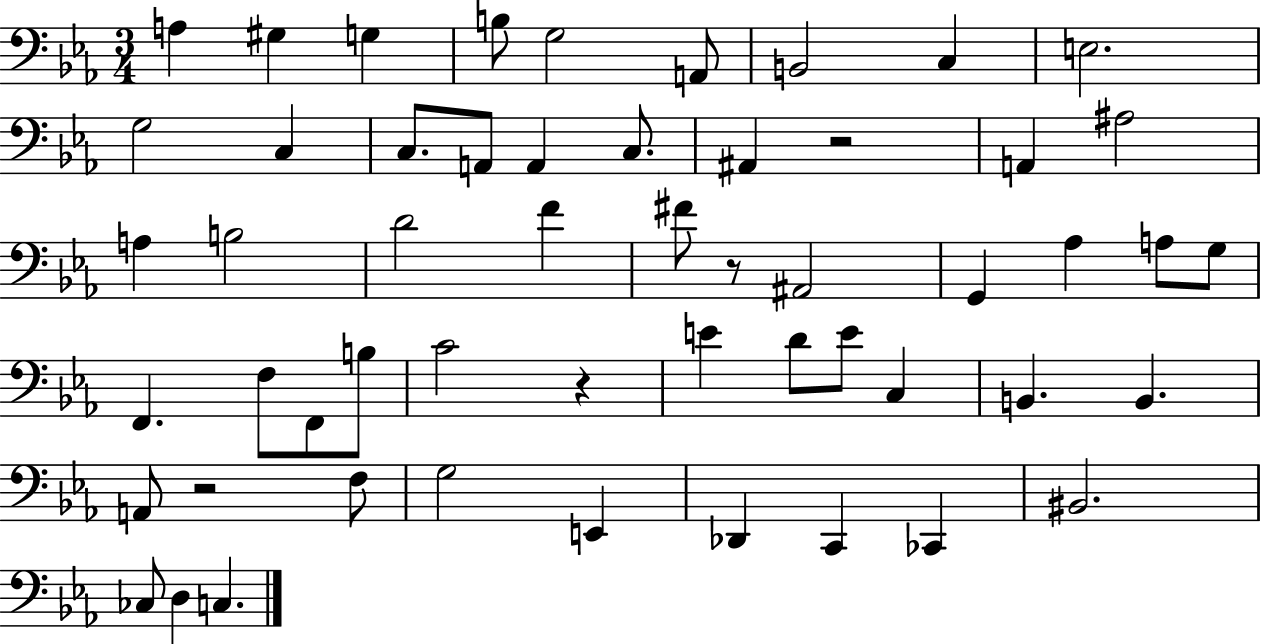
A3/q G#3/q G3/q B3/e G3/h A2/e B2/h C3/q E3/h. G3/h C3/q C3/e. A2/e A2/q C3/e. A#2/q R/h A2/q A#3/h A3/q B3/h D4/h F4/q F#4/e R/e A#2/h G2/q Ab3/q A3/e G3/e F2/q. F3/e F2/e B3/e C4/h R/q E4/q D4/e E4/e C3/q B2/q. B2/q. A2/e R/h F3/e G3/h E2/q Db2/q C2/q Cb2/q B#2/h. Cb3/e D3/q C3/q.